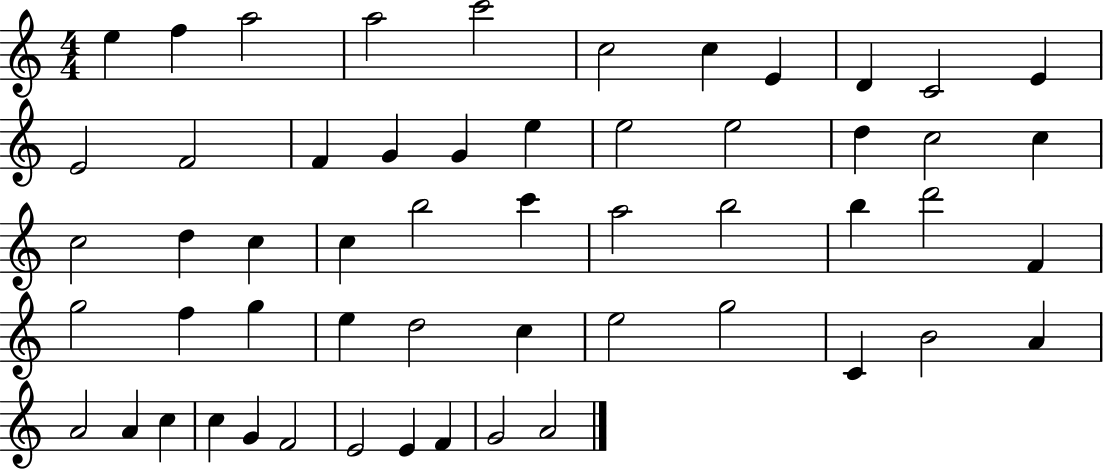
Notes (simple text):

E5/q F5/q A5/h A5/h C6/h C5/h C5/q E4/q D4/q C4/h E4/q E4/h F4/h F4/q G4/q G4/q E5/q E5/h E5/h D5/q C5/h C5/q C5/h D5/q C5/q C5/q B5/h C6/q A5/h B5/h B5/q D6/h F4/q G5/h F5/q G5/q E5/q D5/h C5/q E5/h G5/h C4/q B4/h A4/q A4/h A4/q C5/q C5/q G4/q F4/h E4/h E4/q F4/q G4/h A4/h